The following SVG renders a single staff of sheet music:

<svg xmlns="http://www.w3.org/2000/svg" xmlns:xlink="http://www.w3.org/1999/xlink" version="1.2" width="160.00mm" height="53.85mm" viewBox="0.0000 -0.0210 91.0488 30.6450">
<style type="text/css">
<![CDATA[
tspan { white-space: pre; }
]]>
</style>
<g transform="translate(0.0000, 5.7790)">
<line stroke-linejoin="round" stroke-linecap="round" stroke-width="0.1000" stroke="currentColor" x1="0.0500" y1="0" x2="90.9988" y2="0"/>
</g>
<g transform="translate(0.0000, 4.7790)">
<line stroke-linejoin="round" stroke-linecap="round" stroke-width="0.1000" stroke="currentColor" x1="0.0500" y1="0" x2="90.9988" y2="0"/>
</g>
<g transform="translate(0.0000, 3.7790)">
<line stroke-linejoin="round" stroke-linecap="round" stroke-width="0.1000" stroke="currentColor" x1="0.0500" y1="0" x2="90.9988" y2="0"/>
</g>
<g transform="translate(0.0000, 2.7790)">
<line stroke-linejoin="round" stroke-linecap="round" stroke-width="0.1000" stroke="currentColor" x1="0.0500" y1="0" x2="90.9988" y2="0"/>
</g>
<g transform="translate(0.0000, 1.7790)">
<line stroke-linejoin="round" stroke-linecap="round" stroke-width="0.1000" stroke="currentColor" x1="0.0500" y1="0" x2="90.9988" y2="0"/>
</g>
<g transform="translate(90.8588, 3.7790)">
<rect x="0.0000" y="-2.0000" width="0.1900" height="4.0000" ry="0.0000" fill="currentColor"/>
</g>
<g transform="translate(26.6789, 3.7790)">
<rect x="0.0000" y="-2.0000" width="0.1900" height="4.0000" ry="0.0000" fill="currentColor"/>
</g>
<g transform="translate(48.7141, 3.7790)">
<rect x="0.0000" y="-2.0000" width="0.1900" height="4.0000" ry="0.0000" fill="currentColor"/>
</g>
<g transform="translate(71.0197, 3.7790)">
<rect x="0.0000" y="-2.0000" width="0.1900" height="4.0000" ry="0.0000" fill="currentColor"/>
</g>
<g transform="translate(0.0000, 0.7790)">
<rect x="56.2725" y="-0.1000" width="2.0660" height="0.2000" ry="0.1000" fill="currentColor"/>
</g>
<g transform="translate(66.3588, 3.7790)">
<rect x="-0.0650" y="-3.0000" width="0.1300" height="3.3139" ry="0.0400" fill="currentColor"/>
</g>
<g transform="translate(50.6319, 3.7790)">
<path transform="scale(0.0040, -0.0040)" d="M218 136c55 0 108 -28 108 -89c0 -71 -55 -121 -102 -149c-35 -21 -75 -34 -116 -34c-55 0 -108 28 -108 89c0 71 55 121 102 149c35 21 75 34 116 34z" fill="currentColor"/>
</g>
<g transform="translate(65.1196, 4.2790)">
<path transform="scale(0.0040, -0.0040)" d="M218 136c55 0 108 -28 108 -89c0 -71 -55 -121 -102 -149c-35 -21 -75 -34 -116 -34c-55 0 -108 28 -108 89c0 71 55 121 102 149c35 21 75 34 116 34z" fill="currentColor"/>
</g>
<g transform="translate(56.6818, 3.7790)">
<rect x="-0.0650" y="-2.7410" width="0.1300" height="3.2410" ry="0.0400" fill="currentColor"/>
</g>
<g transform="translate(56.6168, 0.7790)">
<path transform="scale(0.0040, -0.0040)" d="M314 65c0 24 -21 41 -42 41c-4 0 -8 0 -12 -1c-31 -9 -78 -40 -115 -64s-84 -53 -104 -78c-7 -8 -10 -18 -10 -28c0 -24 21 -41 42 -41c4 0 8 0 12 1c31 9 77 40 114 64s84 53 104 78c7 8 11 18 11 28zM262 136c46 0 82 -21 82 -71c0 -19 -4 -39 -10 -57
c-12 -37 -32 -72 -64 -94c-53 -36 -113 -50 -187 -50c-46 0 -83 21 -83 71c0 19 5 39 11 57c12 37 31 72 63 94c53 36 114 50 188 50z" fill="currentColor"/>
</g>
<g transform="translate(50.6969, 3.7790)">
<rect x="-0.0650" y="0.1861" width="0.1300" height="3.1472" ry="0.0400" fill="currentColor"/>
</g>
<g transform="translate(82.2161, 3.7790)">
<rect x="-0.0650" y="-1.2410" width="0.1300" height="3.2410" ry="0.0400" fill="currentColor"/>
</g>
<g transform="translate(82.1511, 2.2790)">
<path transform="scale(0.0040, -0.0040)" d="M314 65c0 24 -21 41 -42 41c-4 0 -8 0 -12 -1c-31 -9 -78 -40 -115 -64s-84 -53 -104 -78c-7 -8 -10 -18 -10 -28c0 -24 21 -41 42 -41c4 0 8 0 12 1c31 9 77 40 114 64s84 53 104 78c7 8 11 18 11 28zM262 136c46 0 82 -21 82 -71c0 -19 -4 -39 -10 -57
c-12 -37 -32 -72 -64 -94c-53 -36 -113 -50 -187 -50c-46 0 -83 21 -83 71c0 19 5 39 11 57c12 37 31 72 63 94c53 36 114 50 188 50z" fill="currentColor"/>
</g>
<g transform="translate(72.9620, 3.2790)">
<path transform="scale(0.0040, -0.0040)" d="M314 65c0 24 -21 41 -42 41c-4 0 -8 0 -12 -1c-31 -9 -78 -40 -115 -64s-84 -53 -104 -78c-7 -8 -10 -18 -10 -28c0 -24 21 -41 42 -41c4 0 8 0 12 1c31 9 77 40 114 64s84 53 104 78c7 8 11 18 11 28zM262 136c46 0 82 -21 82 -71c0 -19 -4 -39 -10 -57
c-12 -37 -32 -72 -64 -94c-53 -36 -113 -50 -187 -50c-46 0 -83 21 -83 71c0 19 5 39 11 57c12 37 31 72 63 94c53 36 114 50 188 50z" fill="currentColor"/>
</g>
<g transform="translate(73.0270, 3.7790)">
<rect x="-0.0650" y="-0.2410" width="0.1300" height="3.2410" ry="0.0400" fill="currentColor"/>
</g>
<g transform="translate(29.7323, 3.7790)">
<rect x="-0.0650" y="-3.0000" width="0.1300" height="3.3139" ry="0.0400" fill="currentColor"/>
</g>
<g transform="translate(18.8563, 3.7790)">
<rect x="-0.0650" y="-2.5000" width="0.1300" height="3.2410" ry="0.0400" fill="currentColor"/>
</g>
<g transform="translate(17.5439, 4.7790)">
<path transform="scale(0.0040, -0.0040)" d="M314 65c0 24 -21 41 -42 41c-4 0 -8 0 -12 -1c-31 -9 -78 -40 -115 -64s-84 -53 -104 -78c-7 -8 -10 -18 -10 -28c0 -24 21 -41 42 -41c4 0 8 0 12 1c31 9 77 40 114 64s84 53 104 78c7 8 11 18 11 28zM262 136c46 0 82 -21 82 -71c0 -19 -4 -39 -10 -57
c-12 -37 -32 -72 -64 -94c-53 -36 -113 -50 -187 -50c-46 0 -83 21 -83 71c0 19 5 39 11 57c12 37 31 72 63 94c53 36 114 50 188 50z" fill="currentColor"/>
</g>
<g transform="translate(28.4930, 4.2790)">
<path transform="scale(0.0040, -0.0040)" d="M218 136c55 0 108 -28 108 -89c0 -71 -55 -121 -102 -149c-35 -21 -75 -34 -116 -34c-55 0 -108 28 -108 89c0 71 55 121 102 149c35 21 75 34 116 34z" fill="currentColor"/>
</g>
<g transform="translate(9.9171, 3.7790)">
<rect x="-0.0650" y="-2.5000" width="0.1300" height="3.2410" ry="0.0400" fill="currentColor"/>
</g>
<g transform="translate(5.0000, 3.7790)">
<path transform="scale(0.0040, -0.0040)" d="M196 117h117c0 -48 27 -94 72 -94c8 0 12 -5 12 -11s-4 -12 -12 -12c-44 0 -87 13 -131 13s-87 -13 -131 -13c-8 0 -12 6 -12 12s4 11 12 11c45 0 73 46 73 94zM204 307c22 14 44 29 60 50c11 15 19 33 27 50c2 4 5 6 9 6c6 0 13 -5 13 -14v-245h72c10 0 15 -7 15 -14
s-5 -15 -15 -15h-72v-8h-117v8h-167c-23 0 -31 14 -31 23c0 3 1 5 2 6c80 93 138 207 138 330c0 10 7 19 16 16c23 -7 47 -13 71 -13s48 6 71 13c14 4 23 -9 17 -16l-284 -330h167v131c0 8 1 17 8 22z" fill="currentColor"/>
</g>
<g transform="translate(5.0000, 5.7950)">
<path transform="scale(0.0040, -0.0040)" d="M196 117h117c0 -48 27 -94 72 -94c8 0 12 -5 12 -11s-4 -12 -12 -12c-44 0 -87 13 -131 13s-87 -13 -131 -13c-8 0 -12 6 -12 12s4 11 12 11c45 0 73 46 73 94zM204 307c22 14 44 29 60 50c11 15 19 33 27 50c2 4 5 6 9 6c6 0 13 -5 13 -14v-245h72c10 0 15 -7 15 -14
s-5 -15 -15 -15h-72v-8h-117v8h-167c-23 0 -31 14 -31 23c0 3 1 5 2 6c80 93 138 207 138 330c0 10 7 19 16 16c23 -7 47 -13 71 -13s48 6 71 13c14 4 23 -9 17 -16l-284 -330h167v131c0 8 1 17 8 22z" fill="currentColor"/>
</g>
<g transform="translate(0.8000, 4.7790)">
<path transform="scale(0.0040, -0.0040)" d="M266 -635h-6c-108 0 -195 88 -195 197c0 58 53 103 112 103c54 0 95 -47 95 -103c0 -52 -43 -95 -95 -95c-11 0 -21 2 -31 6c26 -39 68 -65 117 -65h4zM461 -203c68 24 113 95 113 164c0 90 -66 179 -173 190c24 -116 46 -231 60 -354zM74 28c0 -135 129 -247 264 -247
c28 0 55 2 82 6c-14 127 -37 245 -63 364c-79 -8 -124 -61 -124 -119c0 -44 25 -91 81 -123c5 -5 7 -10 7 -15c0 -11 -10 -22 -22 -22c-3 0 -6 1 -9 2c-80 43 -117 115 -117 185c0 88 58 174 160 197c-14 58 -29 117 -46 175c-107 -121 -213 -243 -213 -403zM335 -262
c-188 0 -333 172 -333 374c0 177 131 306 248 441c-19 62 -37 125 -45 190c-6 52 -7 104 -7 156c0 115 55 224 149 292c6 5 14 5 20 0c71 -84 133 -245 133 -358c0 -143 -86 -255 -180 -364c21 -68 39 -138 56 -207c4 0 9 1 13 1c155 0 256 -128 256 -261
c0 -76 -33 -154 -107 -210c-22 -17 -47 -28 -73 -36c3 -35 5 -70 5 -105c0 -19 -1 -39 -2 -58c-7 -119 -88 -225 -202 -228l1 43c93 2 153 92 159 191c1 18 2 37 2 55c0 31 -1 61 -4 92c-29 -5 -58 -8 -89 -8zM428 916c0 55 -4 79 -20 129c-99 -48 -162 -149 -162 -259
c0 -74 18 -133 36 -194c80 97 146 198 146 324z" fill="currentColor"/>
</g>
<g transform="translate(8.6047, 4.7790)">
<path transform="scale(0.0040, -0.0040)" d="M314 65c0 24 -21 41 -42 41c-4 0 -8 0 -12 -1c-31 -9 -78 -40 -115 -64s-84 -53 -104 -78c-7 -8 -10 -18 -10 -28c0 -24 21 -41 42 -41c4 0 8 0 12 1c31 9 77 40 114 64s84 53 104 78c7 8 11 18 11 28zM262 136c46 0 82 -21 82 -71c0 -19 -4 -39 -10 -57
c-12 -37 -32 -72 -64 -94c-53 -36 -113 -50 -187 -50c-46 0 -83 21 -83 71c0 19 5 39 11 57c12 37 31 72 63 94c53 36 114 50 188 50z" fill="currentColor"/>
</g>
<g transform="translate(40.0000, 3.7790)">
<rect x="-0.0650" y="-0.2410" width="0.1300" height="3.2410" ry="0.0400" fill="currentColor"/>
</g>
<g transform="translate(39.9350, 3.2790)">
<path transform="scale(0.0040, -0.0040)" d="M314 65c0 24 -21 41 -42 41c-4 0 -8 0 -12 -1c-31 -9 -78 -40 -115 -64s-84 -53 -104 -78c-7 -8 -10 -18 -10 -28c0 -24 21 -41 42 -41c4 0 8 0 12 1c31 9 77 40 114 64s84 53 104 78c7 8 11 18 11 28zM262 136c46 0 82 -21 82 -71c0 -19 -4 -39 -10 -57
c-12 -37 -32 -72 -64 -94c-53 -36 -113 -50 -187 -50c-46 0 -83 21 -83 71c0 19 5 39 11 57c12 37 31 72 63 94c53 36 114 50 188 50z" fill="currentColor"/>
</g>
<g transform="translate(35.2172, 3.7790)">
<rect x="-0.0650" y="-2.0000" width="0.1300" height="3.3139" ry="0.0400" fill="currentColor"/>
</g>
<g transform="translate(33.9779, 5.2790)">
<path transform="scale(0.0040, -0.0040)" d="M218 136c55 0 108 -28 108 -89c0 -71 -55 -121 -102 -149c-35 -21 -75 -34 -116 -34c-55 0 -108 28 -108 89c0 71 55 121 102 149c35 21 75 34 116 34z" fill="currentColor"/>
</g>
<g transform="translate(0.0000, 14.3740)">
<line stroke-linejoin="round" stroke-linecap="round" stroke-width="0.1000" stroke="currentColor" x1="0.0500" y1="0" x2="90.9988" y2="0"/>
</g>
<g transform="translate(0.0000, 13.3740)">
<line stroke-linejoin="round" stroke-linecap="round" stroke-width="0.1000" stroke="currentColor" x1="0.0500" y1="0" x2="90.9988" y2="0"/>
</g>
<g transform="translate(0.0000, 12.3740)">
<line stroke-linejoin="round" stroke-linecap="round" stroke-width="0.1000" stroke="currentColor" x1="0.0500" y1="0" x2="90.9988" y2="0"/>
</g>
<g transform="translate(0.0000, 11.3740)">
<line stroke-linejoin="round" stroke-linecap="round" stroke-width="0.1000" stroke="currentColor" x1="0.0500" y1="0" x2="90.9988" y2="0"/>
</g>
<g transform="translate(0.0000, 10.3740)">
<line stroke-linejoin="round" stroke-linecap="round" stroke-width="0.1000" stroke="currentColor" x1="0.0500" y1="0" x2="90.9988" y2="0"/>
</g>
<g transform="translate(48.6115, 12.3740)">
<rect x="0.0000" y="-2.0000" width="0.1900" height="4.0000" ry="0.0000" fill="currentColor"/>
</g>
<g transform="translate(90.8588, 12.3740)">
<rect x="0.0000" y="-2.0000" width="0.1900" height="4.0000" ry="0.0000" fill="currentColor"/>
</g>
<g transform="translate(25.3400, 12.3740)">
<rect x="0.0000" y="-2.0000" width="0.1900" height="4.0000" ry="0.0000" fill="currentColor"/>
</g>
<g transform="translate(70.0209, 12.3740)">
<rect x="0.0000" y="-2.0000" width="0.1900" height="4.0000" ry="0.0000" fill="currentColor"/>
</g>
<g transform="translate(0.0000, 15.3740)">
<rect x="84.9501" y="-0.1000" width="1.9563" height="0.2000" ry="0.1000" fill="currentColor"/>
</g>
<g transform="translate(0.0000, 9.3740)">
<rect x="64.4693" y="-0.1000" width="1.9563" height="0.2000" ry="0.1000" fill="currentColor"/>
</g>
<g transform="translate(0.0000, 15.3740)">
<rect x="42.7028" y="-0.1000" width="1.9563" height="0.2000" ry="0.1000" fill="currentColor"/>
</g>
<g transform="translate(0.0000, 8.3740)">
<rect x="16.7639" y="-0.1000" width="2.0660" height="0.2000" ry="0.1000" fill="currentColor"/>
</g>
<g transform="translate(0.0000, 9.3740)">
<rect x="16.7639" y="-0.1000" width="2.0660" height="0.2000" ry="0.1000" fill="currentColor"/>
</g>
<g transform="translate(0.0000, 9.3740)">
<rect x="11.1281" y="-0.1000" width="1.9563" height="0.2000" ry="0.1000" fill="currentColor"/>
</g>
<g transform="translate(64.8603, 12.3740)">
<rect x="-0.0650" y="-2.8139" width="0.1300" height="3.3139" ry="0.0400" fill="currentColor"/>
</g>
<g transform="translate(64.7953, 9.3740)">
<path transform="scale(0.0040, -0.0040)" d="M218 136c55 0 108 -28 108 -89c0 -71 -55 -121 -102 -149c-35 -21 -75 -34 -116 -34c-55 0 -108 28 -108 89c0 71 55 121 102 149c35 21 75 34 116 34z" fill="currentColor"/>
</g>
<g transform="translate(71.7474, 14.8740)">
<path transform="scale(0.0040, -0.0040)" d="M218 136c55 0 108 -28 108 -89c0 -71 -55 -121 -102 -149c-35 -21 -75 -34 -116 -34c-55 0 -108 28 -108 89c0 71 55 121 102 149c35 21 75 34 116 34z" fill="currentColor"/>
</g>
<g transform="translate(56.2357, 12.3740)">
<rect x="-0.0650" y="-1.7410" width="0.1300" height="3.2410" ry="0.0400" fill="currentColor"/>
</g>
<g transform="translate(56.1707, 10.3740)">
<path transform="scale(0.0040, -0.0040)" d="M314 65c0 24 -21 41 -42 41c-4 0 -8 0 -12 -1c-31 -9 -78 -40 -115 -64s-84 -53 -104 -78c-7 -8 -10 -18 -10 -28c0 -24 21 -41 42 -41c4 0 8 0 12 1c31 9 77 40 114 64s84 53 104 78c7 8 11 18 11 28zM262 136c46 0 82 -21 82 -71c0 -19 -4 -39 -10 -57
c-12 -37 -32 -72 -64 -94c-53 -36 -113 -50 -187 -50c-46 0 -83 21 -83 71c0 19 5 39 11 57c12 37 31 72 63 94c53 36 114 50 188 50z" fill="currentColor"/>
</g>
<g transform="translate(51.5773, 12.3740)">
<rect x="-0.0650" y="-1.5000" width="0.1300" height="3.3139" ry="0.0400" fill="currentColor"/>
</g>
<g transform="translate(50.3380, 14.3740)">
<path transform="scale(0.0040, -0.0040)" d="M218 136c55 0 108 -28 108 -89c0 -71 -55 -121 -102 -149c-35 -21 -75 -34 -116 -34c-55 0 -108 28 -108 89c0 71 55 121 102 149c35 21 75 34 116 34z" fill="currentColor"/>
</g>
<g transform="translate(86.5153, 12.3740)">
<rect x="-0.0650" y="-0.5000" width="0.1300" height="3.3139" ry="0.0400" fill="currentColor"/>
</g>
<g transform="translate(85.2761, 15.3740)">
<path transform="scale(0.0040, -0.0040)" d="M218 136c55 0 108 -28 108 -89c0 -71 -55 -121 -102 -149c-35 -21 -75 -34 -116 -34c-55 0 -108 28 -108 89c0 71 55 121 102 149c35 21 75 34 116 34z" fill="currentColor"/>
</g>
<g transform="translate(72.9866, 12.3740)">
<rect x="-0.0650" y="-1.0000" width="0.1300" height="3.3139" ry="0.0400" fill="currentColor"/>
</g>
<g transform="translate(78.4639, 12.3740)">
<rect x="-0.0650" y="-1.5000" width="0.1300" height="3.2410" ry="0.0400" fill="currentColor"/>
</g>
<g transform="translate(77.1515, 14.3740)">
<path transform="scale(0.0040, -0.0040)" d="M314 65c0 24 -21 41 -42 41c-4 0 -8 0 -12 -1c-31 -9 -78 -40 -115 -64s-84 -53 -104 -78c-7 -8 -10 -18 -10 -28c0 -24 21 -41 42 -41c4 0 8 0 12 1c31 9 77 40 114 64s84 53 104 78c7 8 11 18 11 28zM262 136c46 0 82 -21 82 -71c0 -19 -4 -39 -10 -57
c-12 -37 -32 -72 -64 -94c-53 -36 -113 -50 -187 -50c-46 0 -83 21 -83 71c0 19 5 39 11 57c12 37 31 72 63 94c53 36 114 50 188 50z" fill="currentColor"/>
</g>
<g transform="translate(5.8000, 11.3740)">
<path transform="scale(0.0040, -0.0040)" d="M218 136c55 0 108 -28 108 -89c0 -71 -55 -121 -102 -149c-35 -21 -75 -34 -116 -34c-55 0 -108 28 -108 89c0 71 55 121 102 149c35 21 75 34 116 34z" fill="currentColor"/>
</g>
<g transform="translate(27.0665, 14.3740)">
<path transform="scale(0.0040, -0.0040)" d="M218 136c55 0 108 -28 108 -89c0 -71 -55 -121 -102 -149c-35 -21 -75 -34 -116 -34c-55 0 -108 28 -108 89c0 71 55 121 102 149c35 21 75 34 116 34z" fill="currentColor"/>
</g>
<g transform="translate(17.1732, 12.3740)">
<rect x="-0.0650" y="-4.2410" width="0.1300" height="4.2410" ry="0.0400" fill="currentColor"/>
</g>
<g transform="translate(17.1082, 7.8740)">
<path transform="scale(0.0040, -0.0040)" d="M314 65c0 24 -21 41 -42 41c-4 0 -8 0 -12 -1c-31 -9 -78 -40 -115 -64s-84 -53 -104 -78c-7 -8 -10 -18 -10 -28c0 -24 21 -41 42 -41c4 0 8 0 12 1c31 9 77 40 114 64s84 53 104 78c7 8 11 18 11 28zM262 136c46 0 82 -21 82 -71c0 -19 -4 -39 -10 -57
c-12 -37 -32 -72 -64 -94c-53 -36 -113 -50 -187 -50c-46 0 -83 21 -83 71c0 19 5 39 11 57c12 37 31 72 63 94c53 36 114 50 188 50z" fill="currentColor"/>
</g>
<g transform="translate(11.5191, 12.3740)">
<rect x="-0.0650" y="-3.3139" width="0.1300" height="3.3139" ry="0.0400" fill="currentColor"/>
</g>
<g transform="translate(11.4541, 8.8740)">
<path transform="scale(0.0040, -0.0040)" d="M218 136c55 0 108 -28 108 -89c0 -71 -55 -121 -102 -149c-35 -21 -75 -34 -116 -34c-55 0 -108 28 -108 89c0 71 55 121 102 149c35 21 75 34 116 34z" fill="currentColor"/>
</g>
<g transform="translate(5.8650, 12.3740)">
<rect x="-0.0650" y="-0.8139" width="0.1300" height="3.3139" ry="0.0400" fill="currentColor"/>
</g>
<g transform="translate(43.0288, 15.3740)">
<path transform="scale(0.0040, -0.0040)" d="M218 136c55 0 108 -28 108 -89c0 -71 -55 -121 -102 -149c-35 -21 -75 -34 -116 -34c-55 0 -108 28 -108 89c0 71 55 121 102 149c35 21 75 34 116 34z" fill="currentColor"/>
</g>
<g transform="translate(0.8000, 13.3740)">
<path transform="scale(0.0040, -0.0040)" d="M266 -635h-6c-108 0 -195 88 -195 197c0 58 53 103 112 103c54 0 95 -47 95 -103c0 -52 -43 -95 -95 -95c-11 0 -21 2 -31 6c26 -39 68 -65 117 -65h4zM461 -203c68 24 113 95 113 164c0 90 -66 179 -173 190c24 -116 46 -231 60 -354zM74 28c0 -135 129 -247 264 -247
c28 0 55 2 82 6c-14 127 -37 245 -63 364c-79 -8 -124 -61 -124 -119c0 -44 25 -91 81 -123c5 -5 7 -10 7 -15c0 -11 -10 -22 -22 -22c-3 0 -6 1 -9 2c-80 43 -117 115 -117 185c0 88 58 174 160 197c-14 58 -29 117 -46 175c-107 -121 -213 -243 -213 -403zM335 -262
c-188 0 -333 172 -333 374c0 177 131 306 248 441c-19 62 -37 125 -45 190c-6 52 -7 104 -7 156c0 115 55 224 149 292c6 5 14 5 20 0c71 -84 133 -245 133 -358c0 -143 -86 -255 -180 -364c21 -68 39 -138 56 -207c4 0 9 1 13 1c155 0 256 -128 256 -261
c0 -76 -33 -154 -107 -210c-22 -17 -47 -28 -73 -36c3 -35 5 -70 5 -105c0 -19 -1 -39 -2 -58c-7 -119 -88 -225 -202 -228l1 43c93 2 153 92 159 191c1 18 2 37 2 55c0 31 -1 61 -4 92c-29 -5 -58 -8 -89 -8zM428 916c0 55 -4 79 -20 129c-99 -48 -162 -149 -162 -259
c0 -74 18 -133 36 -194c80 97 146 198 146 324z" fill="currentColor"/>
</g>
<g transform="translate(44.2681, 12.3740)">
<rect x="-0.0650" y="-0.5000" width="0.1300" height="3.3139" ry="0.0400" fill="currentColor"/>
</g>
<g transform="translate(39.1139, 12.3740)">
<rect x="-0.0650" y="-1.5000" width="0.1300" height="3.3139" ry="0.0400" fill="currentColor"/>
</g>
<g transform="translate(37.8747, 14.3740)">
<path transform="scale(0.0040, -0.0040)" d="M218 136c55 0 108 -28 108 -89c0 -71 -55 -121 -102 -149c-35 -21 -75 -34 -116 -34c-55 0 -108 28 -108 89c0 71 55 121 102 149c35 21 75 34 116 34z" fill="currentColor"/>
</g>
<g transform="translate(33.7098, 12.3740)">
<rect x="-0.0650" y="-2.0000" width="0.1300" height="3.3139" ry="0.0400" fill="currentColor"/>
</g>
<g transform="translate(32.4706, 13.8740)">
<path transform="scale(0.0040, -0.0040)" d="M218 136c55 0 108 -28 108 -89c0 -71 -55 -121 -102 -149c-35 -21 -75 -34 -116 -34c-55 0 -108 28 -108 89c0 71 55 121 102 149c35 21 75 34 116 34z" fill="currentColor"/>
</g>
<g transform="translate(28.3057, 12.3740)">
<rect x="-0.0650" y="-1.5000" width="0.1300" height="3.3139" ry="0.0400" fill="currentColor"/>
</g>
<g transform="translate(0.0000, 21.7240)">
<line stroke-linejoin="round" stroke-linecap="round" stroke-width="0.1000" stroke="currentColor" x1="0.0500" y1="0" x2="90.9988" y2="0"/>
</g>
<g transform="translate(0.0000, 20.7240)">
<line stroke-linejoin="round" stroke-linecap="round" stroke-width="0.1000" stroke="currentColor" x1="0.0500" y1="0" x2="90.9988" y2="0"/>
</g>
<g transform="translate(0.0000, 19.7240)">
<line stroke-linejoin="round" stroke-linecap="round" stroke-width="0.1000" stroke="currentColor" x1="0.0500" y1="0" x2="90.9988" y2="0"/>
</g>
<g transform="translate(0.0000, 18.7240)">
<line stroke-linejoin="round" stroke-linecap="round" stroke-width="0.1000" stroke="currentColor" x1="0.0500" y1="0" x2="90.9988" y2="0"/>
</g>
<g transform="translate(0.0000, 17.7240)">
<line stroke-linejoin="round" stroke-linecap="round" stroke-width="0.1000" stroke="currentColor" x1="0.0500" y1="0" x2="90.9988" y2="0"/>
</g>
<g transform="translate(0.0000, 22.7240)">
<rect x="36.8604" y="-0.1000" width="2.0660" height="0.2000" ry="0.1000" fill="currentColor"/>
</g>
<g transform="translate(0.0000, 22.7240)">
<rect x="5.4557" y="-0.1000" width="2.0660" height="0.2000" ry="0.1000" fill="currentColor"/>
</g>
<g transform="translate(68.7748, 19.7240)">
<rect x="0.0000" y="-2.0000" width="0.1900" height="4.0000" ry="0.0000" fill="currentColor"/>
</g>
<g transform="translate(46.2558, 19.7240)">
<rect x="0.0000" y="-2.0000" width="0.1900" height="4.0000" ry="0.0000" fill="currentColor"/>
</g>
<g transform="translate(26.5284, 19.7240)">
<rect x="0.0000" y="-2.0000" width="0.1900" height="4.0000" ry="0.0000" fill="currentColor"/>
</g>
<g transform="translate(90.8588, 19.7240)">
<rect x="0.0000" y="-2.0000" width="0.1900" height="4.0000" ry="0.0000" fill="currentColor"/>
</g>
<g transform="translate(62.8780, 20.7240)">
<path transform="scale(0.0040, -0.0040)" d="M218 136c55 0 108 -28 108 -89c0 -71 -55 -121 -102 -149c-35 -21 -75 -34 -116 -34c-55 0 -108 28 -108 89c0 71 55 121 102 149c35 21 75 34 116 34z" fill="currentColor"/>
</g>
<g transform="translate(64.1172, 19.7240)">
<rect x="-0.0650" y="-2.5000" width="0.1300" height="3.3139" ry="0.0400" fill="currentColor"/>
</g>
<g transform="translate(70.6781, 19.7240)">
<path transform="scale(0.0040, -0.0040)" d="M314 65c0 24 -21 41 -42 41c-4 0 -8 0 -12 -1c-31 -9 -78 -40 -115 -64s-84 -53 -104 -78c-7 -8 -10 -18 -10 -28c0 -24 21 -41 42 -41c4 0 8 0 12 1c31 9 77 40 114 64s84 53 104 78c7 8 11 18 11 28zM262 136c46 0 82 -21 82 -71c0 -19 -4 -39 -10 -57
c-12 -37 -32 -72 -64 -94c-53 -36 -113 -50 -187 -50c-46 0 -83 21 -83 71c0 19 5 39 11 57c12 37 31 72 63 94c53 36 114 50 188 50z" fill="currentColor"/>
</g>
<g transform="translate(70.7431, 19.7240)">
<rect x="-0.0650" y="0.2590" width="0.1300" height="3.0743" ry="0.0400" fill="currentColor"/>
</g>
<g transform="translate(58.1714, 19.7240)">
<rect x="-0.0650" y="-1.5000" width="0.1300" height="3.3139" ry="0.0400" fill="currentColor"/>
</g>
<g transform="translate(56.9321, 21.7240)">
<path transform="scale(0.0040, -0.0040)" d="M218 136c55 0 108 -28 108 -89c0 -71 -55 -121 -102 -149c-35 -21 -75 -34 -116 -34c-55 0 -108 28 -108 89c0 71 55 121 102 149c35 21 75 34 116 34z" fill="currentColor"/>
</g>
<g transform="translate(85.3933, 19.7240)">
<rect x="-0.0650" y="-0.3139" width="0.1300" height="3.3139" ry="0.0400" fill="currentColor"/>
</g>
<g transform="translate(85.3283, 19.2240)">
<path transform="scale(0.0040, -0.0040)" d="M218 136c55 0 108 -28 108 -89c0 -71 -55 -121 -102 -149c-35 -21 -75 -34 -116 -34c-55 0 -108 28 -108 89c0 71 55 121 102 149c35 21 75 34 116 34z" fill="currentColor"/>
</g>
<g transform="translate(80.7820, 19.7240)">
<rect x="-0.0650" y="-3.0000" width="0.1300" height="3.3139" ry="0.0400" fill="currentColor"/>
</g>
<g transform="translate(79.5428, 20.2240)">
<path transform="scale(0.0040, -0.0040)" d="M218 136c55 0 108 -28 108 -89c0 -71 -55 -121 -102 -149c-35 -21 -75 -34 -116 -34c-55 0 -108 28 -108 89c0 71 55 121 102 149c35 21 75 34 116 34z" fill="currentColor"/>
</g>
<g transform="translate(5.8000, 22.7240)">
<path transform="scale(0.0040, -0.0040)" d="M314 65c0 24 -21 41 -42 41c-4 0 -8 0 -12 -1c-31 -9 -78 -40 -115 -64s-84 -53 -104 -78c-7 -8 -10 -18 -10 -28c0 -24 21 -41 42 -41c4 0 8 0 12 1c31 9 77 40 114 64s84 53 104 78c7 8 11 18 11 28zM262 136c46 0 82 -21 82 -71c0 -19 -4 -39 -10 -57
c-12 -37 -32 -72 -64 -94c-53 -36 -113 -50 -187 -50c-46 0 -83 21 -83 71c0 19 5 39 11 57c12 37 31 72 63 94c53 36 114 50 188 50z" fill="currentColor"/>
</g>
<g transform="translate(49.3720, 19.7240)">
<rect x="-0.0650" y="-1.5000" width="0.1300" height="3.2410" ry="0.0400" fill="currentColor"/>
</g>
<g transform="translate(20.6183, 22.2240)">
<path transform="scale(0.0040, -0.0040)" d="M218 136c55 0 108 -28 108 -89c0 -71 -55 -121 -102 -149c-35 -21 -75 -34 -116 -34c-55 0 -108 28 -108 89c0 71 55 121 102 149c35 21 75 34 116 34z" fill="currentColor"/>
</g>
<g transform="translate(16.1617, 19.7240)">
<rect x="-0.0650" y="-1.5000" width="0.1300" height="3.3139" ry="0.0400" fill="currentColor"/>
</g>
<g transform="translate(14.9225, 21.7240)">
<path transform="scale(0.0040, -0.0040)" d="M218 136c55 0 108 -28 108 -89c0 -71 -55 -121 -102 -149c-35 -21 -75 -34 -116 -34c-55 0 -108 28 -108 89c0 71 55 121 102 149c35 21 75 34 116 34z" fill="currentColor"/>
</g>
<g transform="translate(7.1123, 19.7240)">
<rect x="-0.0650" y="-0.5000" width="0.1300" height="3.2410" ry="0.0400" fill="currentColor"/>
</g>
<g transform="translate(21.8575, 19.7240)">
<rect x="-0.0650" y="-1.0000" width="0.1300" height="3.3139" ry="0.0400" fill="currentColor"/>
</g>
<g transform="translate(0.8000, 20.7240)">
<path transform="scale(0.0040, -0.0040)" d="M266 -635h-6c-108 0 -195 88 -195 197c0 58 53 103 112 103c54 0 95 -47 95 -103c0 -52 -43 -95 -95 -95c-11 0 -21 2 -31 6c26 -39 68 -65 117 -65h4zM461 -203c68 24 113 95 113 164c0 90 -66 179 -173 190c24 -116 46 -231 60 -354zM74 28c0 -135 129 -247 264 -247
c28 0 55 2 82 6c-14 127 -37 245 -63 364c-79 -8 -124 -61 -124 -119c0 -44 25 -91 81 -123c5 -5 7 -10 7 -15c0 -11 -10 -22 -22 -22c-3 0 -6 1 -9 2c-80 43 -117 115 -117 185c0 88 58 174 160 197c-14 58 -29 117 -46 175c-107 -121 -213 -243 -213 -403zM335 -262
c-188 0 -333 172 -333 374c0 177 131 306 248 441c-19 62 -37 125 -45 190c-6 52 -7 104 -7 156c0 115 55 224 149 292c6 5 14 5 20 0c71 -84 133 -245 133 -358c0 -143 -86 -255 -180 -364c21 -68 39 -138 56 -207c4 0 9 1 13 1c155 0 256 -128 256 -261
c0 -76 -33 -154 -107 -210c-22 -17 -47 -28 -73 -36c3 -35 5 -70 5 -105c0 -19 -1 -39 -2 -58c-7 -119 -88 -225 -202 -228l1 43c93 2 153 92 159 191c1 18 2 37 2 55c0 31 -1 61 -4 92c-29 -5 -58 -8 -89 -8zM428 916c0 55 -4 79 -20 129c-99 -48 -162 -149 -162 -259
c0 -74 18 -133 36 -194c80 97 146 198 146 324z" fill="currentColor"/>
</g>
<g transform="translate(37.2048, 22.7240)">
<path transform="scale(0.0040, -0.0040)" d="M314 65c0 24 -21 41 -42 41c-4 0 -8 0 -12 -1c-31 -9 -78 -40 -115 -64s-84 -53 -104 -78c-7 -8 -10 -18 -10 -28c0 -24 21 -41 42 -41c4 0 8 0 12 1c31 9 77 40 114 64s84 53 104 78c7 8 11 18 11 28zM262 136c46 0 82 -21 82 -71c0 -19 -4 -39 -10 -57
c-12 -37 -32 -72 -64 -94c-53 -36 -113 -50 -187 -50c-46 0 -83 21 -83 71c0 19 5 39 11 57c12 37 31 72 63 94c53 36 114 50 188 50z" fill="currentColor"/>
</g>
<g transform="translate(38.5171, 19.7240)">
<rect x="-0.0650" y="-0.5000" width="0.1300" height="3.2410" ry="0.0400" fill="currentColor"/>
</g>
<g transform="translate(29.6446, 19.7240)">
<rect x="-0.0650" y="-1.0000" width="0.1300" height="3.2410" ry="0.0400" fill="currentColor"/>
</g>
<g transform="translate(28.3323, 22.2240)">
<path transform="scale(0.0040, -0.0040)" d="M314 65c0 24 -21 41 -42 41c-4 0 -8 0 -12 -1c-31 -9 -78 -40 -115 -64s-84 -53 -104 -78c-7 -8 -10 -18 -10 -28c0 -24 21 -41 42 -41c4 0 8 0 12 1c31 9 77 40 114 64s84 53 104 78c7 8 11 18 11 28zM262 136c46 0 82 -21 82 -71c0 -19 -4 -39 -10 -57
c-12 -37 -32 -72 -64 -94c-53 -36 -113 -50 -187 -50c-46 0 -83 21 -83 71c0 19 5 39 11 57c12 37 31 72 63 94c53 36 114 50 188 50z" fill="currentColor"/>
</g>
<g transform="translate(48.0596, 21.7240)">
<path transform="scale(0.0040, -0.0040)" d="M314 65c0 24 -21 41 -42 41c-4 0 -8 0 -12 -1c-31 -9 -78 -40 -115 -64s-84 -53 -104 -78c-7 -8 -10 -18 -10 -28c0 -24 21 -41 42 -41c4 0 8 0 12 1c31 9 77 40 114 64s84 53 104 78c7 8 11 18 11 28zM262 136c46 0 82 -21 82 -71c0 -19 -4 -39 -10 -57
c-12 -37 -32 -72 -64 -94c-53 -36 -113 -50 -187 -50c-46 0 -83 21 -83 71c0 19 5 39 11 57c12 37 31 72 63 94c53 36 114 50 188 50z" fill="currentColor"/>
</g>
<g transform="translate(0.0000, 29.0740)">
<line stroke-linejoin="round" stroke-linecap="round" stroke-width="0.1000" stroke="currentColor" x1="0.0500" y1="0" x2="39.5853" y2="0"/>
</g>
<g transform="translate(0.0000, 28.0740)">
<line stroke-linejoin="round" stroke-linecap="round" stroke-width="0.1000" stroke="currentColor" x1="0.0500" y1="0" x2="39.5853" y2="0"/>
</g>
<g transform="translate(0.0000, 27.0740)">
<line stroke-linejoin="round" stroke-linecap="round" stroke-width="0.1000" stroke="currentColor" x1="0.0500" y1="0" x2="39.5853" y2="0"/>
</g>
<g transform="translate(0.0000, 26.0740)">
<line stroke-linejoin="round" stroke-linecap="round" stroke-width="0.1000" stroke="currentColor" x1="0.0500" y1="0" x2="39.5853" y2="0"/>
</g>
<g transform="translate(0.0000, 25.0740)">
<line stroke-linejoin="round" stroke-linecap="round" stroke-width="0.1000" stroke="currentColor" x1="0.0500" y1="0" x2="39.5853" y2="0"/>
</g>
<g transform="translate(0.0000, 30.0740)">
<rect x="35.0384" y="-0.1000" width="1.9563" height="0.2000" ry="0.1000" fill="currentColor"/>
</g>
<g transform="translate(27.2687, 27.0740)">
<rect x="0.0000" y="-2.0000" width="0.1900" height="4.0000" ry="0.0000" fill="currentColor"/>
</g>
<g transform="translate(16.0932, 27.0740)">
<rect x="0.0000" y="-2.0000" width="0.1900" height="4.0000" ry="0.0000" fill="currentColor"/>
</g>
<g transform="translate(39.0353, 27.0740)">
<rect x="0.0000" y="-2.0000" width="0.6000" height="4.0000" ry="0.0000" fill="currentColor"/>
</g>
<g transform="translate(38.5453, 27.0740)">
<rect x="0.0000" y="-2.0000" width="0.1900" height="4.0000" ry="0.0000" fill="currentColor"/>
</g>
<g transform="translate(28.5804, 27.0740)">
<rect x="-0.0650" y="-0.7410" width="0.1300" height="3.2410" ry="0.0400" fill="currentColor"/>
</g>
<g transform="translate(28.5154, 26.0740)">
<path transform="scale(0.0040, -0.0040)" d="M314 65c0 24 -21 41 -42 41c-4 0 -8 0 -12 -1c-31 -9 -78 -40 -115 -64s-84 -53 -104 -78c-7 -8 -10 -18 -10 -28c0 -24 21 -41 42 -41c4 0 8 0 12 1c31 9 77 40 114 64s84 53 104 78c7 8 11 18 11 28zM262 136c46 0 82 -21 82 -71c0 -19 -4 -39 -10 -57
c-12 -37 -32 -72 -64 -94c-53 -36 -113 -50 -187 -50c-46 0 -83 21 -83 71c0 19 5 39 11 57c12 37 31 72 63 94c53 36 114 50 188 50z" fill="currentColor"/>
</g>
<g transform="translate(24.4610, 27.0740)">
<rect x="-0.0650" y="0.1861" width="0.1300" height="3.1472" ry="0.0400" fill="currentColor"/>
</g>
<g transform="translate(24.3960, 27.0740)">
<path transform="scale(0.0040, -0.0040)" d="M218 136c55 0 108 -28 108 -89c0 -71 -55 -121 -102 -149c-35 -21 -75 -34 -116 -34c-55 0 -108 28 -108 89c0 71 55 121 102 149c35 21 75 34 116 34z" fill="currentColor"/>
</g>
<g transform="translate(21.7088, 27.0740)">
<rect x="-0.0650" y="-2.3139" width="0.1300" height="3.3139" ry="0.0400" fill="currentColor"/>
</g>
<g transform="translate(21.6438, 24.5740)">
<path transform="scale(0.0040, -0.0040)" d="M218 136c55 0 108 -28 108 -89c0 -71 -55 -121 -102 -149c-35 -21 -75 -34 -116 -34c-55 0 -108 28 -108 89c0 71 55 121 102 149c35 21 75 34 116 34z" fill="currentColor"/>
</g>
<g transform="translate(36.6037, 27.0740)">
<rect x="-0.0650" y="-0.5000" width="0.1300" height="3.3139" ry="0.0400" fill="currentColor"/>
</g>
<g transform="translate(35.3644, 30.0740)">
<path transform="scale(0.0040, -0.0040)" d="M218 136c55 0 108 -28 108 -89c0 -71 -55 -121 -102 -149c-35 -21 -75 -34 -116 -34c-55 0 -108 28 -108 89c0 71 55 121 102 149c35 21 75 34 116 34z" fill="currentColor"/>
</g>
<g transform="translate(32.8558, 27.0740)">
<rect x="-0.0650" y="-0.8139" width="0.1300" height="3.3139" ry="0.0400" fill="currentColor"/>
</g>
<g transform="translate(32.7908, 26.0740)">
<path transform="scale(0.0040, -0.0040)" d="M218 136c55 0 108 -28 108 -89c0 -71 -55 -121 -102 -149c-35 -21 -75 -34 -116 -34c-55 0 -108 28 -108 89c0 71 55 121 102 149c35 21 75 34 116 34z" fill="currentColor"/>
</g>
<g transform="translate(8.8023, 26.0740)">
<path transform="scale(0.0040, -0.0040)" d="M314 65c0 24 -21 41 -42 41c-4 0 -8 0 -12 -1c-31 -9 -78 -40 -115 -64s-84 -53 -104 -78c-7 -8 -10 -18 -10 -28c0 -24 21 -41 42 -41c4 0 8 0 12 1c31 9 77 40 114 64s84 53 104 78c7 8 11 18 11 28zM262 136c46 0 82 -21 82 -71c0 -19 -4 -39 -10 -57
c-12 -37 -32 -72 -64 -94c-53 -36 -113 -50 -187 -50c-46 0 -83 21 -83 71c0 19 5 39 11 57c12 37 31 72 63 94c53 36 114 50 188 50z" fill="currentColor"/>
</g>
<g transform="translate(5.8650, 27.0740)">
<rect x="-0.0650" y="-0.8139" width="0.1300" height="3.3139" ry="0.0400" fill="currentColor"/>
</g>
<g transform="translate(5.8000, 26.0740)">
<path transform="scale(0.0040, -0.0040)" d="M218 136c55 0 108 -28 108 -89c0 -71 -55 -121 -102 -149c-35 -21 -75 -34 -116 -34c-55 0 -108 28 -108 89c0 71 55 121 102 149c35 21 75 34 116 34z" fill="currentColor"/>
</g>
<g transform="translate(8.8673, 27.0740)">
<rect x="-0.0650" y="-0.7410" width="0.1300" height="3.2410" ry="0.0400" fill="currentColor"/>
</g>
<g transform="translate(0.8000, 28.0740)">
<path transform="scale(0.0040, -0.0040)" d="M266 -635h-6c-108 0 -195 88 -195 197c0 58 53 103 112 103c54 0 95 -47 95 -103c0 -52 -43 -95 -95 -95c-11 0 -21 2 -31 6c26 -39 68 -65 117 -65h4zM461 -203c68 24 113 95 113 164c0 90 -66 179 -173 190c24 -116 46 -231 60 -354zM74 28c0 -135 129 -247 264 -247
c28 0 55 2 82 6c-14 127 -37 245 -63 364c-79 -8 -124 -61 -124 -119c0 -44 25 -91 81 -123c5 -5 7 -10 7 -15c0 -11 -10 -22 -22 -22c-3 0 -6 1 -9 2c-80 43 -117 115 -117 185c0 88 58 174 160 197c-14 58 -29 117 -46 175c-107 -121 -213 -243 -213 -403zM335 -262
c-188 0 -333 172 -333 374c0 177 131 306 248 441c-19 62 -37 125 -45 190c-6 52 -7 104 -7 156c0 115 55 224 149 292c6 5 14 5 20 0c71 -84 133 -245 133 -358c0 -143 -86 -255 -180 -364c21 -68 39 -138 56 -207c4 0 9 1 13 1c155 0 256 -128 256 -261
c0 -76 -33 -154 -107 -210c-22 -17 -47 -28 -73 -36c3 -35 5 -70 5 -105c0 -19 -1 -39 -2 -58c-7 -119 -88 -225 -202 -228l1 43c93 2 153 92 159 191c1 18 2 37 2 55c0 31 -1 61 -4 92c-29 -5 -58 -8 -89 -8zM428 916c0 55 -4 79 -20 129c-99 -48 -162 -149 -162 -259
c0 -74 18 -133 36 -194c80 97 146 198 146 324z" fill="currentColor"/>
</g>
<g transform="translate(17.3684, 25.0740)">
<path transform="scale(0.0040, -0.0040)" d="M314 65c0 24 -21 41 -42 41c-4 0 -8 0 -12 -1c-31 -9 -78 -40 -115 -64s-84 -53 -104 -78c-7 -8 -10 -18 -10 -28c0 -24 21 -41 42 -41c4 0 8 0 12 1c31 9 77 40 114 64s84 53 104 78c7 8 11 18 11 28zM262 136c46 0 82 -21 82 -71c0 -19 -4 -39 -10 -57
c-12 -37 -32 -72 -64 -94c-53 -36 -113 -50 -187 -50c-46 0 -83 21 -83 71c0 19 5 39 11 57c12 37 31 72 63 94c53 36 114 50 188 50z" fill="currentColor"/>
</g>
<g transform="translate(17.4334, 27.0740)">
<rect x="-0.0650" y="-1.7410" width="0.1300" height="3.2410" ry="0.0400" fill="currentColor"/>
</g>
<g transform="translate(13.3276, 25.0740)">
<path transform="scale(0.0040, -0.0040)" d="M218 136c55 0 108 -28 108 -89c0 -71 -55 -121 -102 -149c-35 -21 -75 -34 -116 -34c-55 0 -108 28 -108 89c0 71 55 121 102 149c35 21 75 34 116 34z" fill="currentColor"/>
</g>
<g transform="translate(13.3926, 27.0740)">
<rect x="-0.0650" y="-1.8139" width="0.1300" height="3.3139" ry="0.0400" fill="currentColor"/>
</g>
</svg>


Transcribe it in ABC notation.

X:1
T:
M:4/4
L:1/8
K:C
G4 G4 | A2 F2 c4 | B2 a4 A2 | c4 e4 |
d2 b2 d'4 | E2 F2 E2 C2 | E2 f4 a2 | D2 E4 C2 |
C4 E2 D2 | D4 C4 | E4 E2 G2 | B4 A2 c2 |
d2 d4 f2 | f4 g2 B2 | d4 d2 C2 |]